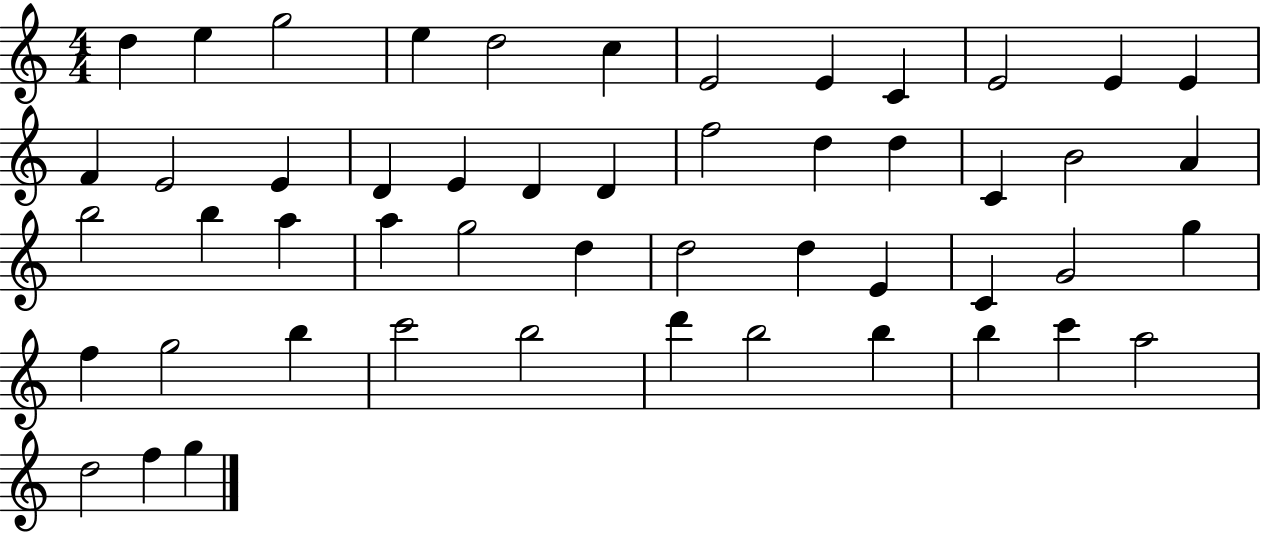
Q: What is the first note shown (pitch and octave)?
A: D5